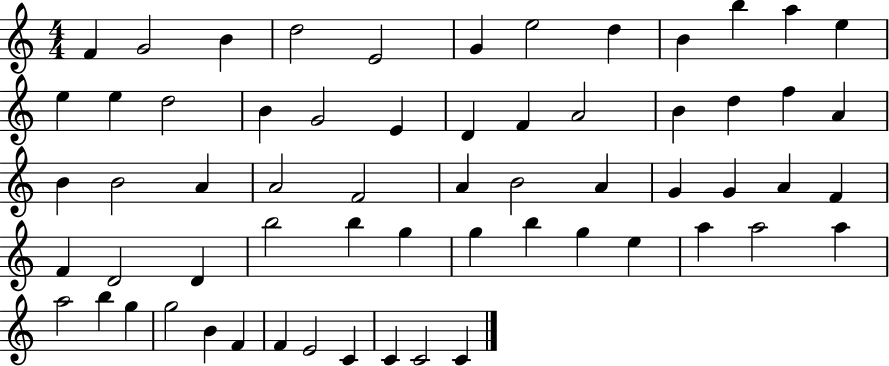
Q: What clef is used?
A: treble